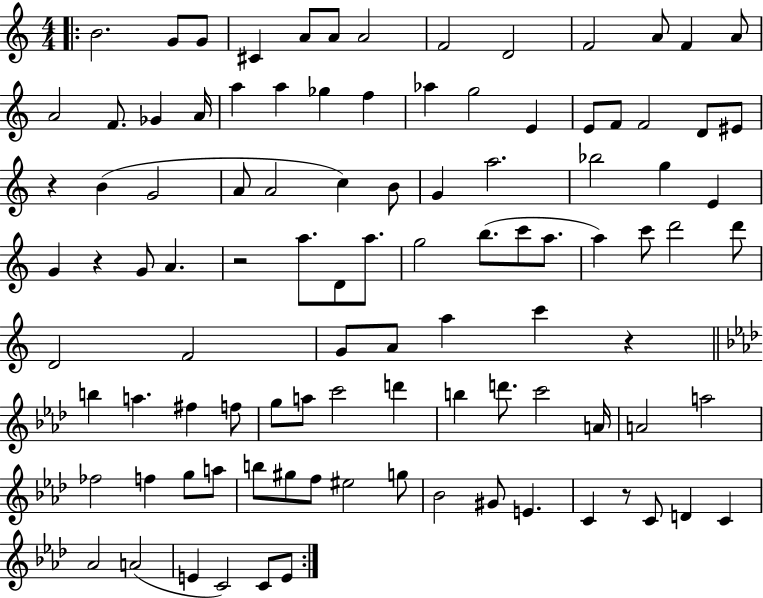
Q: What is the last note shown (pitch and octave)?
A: E4